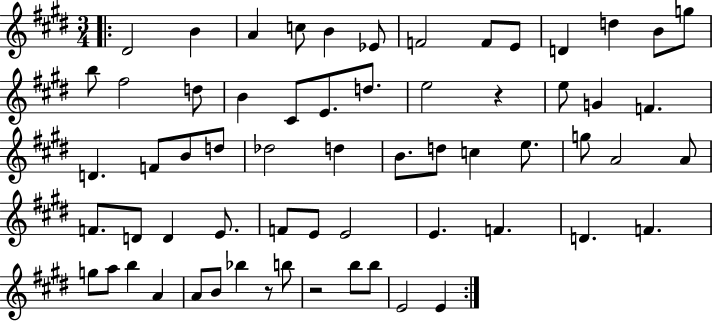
D#4/h B4/q A4/q C5/e B4/q Eb4/e F4/h F4/e E4/e D4/q D5/q B4/e G5/e B5/e F#5/h D5/e B4/q C#4/e E4/e. D5/e. E5/h R/q E5/e G4/q F4/q. D4/q. F4/e B4/e D5/e Db5/h D5/q B4/e. D5/e C5/q E5/e. G5/e A4/h A4/e F4/e. D4/e D4/q E4/e. F4/e E4/e E4/h E4/q. F4/q. D4/q. F4/q. G5/e A5/e B5/q A4/q A4/e B4/e Bb5/q R/e B5/e R/h B5/e B5/e E4/h E4/q